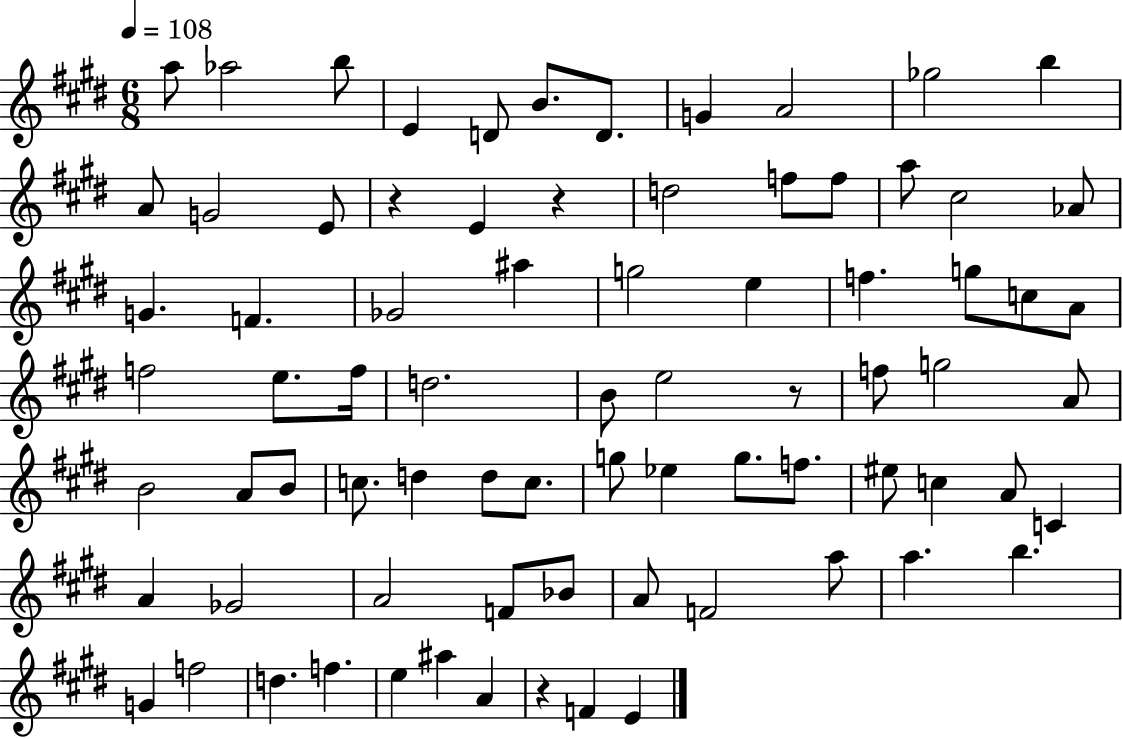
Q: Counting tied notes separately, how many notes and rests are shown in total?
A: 78